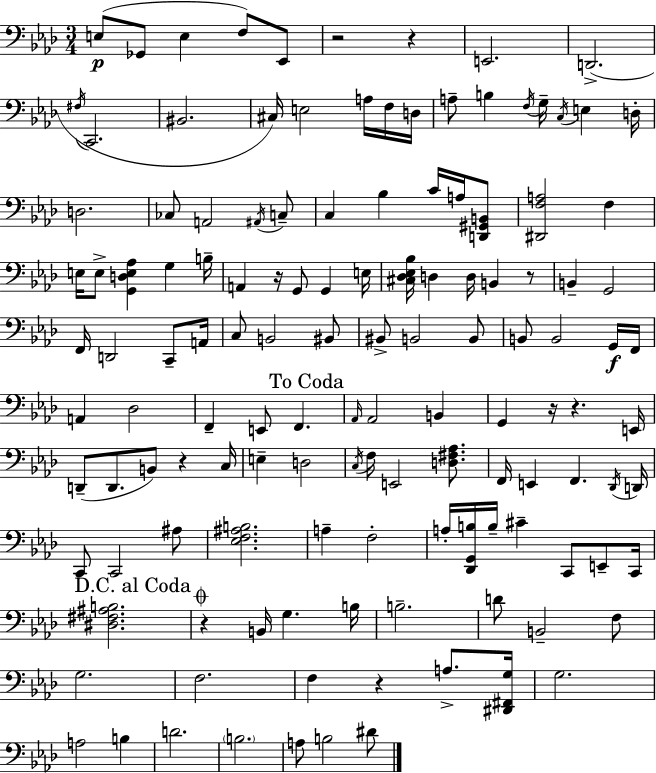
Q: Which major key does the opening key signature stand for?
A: Ab major